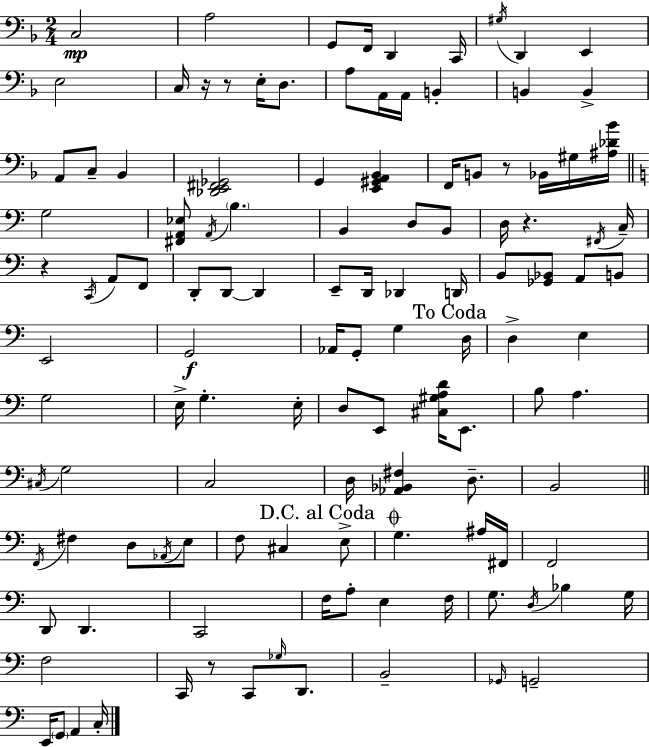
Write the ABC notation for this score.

X:1
T:
M:2/4
L:1/8
K:Dm clef=bass
!mp!C,4 | A,4 | G,, F,,/2 D,,2 C,,/2 | {/^G,/2} D,,2 E,,2 |
E,4 | C,/2 z/2 z .E,/2 D,3/2 | A, A,,/2 A,,/2 .=B,,2 | =B,,2 !accent!=B,,2 |
A,, !tenuto!C, B,,2 | [_D,,E,,^F,,_G,,]4 | G,,2 [E,,^G,,A,,B,,]2 | F,,/2 =B,, z _B,,/2 ^G,/2 [^A,_D_B]/2 ||
K:Am clef=bass
G,4 | [^F,,A,,_E,] {/A,,/2} B,3 | B,,2 D, B,, | D,/2 z3 {/^F,,/2} !tenuto!C,/2 |
z2 {/C,,/2} A,, F,, | .D,, D,,- D,,2 | !tenuto!E,, D,,/2 _D,,2 =D,,/2 | B,, [_G,,_B,,] A,, =B,, |
E,,4 | !f!G,,4 | _A,,/2 .G,, G,2 D,/2 "^To Coda"| !accent!D,2 E,2 |
G,4 | !accent!E,/2 .G,3 .E,/2 | D, E,, [^C,^G,A,D]/2 E,,3/2 | B, A,3 |
{/^C,/2} G,4 | C,4 | D,/2 [_A,,_B,,^F,]2 !tenuto!D,3/2 | B,,4 ||
K:C clef=bass
{/F,,/2} ^F,2 D, {/_A,,/2} E, | F, ^C,2 !accent!E, "^D.C. al Coda"| !coda!G,3 ^A,/2 ^F,,/2 | F,,4 |
D,, D,,3 | C,,4 | F,/2 .A, E,2 F,/2 | G,3/2 {/D,/2} _B,2 G,/2 |
F,4 | C,,/2 z C,, {_G,/2} D,,3/2 | !tenuto!B,,4 | {_G,,/2} !tenuto!=G,,4 |
E,,/2 G,, A,,2 .C,/2 |]